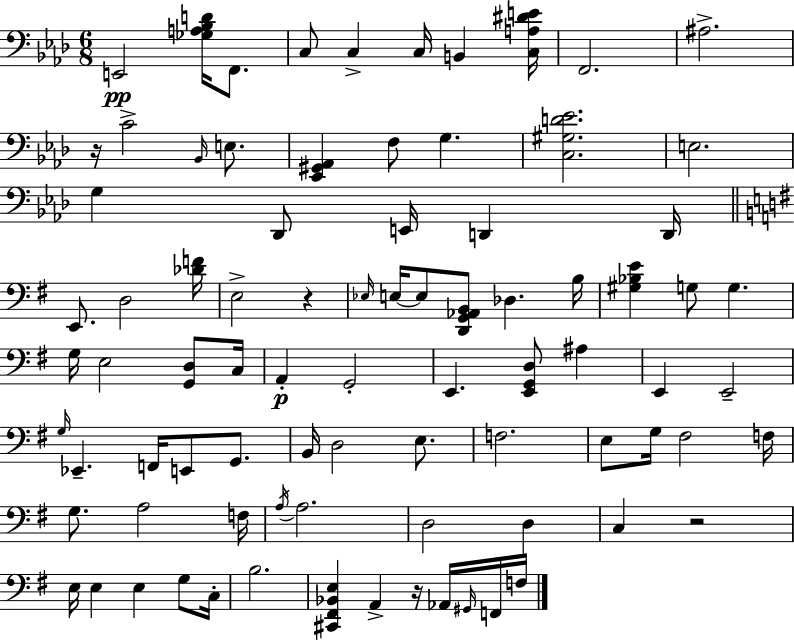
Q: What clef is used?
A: bass